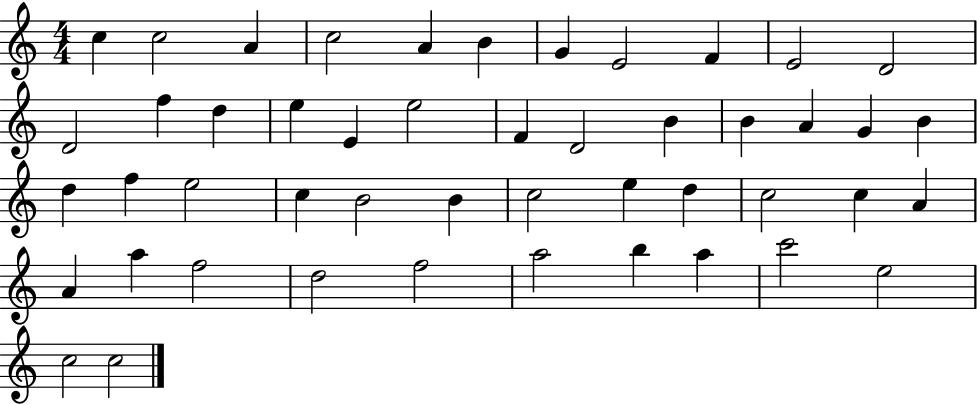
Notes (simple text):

C5/q C5/h A4/q C5/h A4/q B4/q G4/q E4/h F4/q E4/h D4/h D4/h F5/q D5/q E5/q E4/q E5/h F4/q D4/h B4/q B4/q A4/q G4/q B4/q D5/q F5/q E5/h C5/q B4/h B4/q C5/h E5/q D5/q C5/h C5/q A4/q A4/q A5/q F5/h D5/h F5/h A5/h B5/q A5/q C6/h E5/h C5/h C5/h